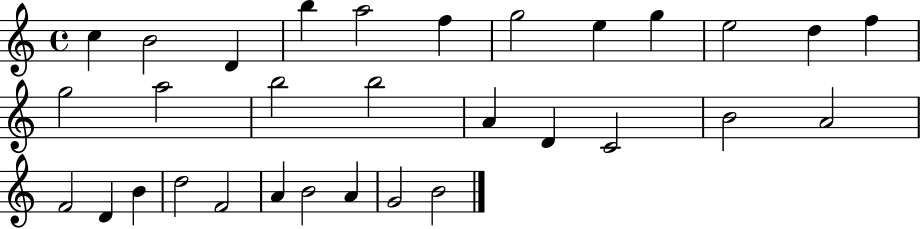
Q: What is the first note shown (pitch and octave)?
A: C5